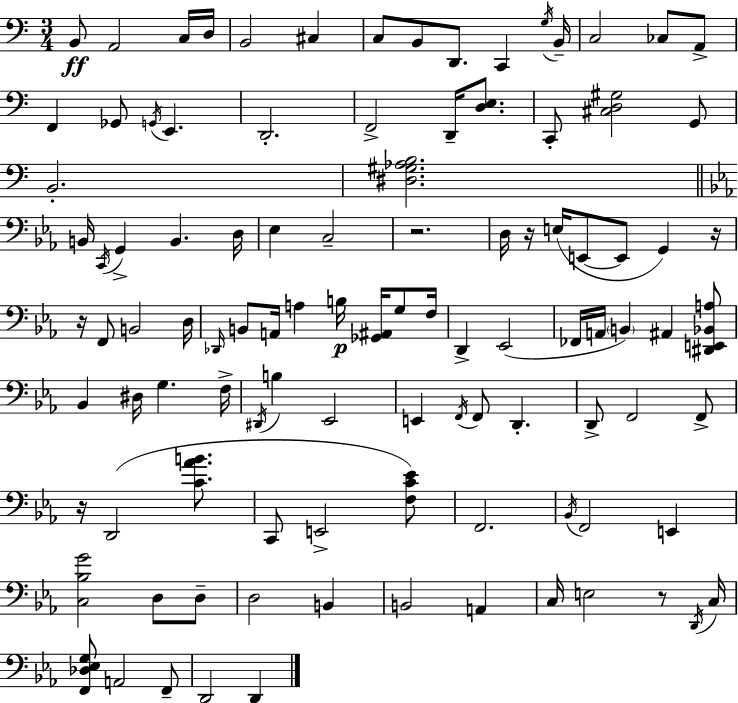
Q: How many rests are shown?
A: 6